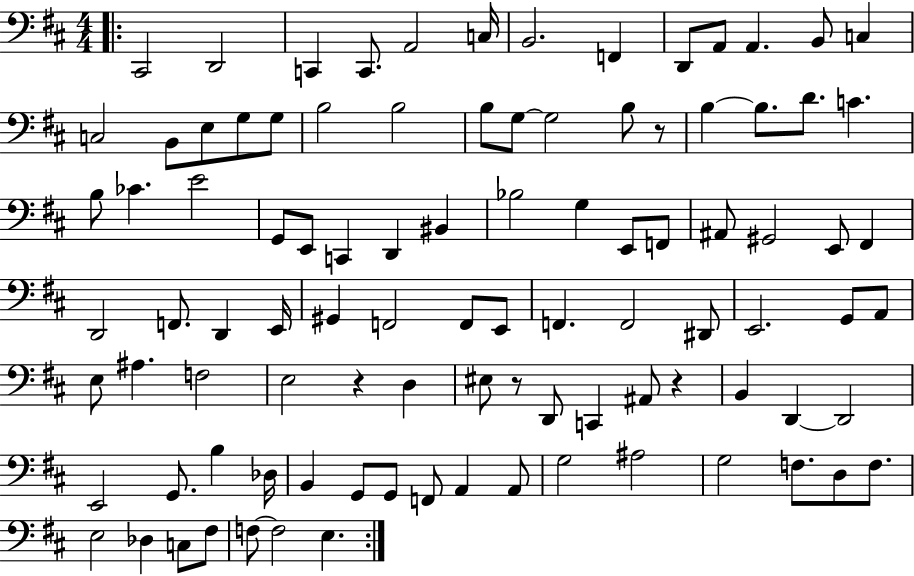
C#2/h D2/h C2/q C2/e. A2/h C3/s B2/h. F2/q D2/e A2/e A2/q. B2/e C3/q C3/h B2/e E3/e G3/e G3/e B3/h B3/h B3/e G3/e G3/h B3/e R/e B3/q B3/e. D4/e. C4/q. B3/e Cb4/q. E4/h G2/e E2/e C2/q D2/q B#2/q Bb3/h G3/q E2/e F2/e A#2/e G#2/h E2/e F#2/q D2/h F2/e. D2/q E2/s G#2/q F2/h F2/e E2/e F2/q. F2/h D#2/e E2/h. G2/e A2/e E3/e A#3/q. F3/h E3/h R/q D3/q E#3/e R/e D2/e C2/q A#2/e R/q B2/q D2/q D2/h E2/h G2/e. B3/q Db3/s B2/q G2/e G2/e F2/e A2/q A2/e G3/h A#3/h G3/h F3/e. D3/e F3/e. E3/h Db3/q C3/e F#3/e F3/e F3/h E3/q.